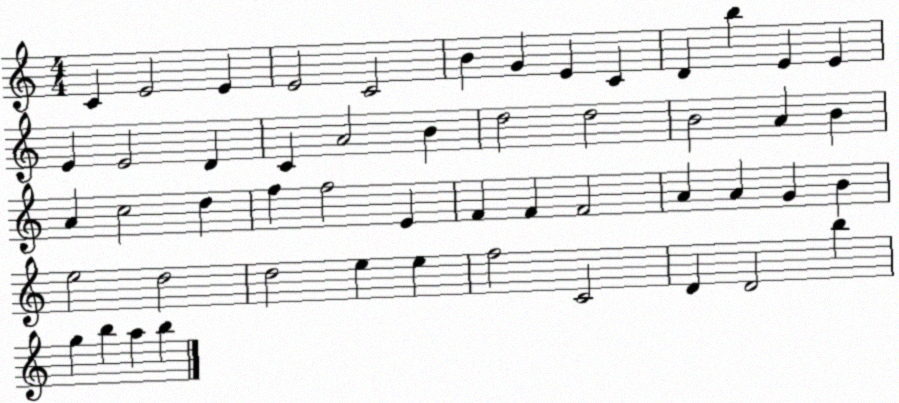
X:1
T:
M:4/4
L:1/8
K:C
C2 E4 E2 | E4 C4 | B2 G2 E2 C2 | D2 b2 E2 E2 |
E2 E4 D2 | C2 A4 B2 | d4 d4 | B4 A2 B2 |
A2 c4 d2 | f2 f4 E2 | F2 F2 F4 | A2 A2 G2 B2 |
e4 d4 | d4 e2 e2 | f4 C4 | D2 D4 b2 |
g2 b2 a2 b2 |]